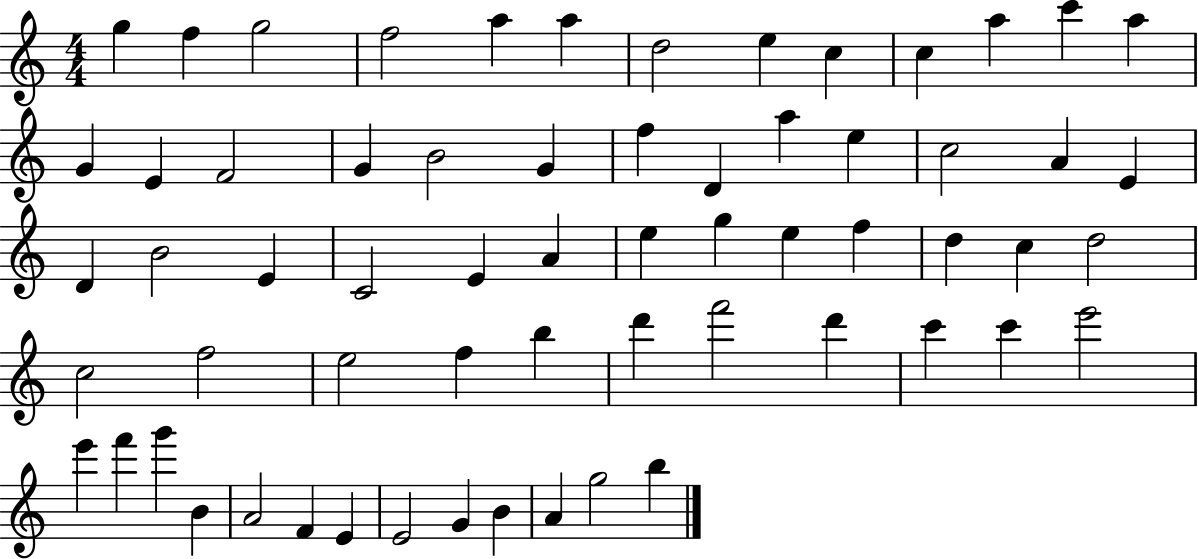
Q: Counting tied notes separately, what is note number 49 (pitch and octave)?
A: C6